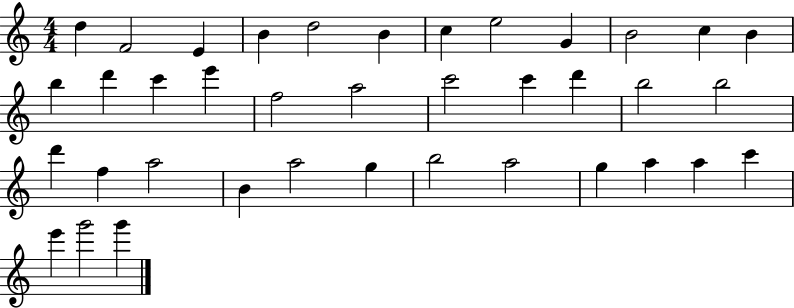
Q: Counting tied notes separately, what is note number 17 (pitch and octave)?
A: F5